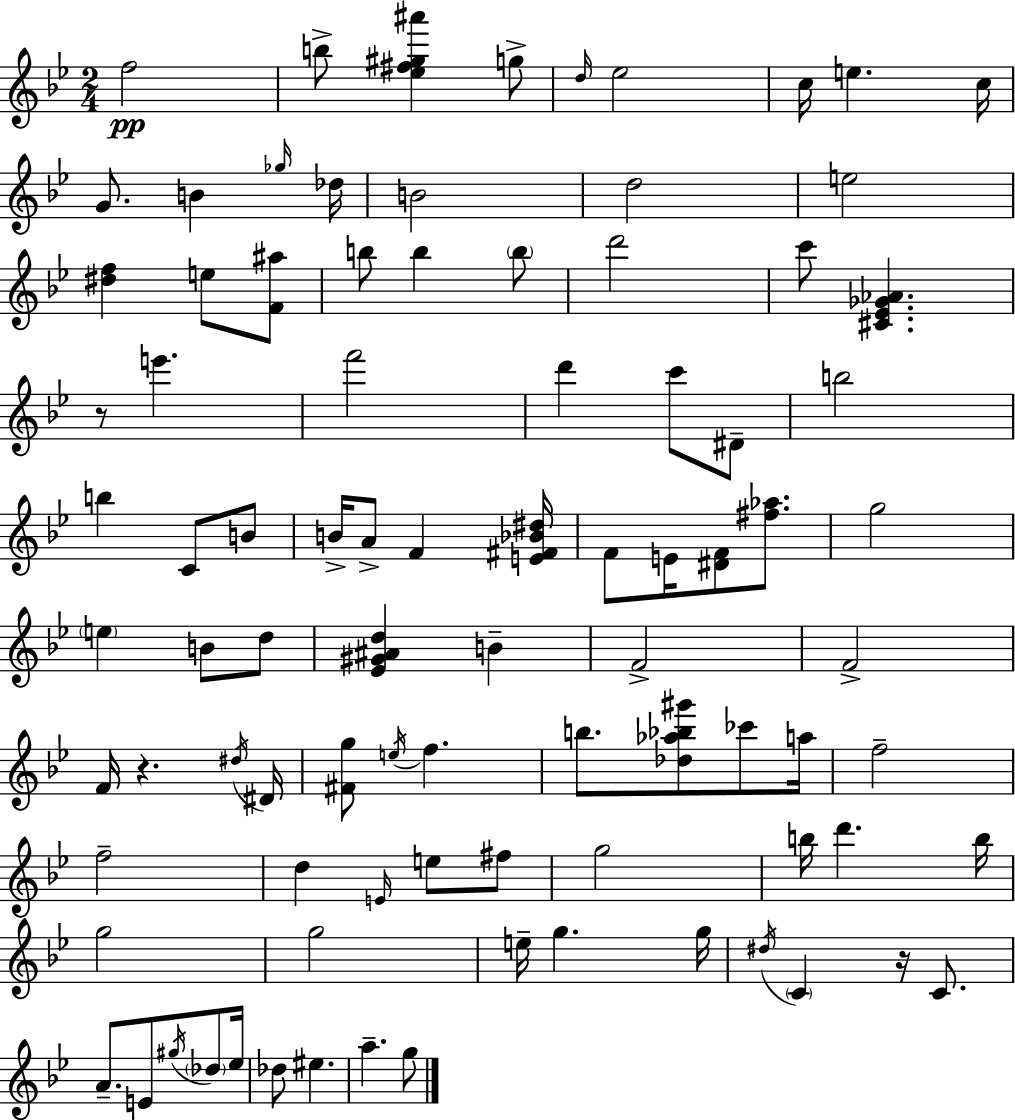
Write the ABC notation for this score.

X:1
T:
M:2/4
L:1/8
K:Gm
!pp!f4 | !accent!=b [e^f^g^a']2 !accent!=g | {d/2} e4 | c/2 =e3 c/2 |
G3/2 =B2 {_g/2} _d/2 | =B4 | d4 | =e4 |
[^df]2 =e [F^a] | =b =b2 =b | d'4 | c' [^CE_G_A]3 |
z =e'3 | f'4 | d'2 c' !tenuto!^D | =b4 |
=b2 C =B | !accent!=B/2 !accent!A F2 [=E^F_B^d]/2 | F =E/2 [^DF] [^f_a]3/2 | g4 |
=e2 =B d | [E^G^Ad]2 !tenuto!=B2 | !accent!F4 | !accent!F4 |
F/2 z3 {/^d/2} ^D/2 | [^Fg] {/=e/2} =f3 | =b3/2 [_d_a_b^g'] _c' =a/2 | !tenuto!f4 |
!tenuto!f4 | d2 {=E/2} =e ^f | g4 | =b/2 d'3 =b/2 |
g4 | g4 | !tenuto!=e/2 g3 g/2 | {/^d/2} C2 z/2 C3/2 |
!tenuto!A3/2 =E {/^g/2} _d _e/2 | _d ^e3 | !tenuto!a3 g |]